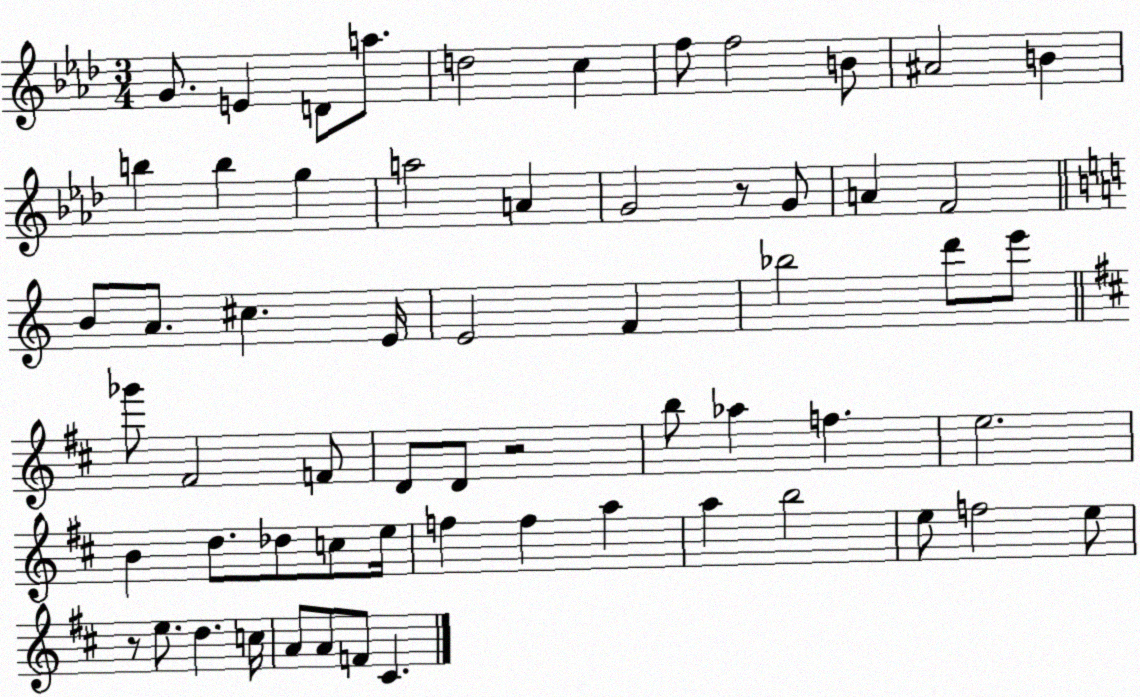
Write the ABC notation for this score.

X:1
T:
M:3/4
L:1/8
K:Ab
G3/2 =E2 =D =a3/2 | =d4 c2 | f f4 =B | ^A4 =B2 |
=b2 =b2 g2 | =a4 =A2 | G4 z G | =A2 F4 ||
K:C
B A3/2 ^c3 E/2 | E4 F2 | _b4 d' e' ||
K:D
_g' F4 =F | D D z4 | b _a2 =f3 | e6 |
B2 d3/2 _d =c e/2 | =f2 =f2 a2 | a2 b4 | e =f4 e |
z e3/2 d3 =c/2 | A A =F C3 |]